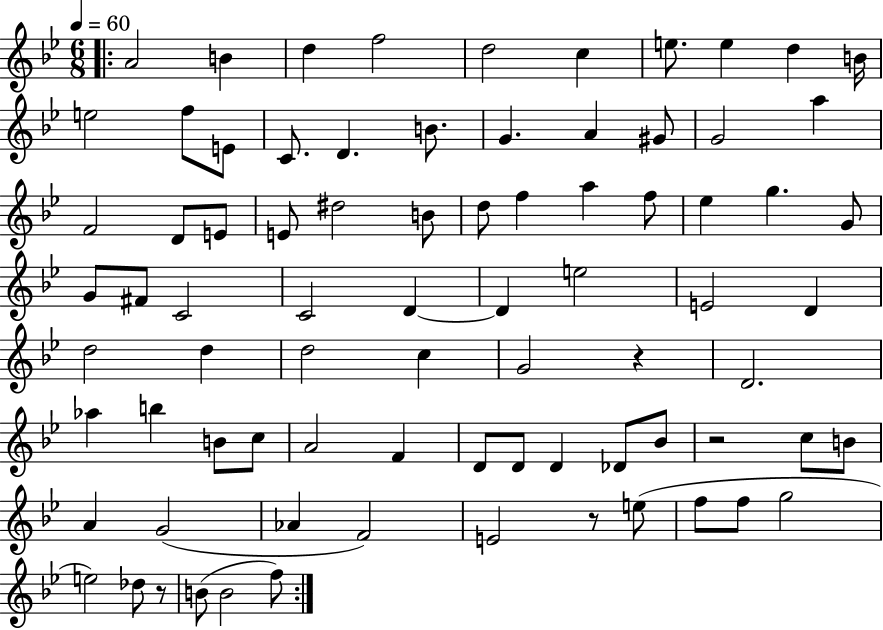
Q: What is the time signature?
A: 6/8